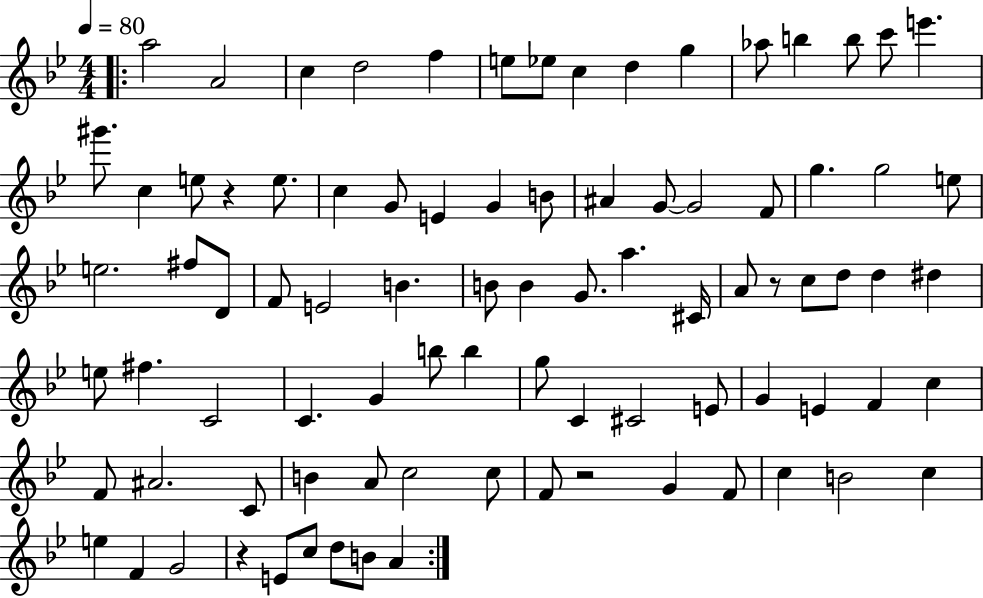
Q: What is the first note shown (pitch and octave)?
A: A5